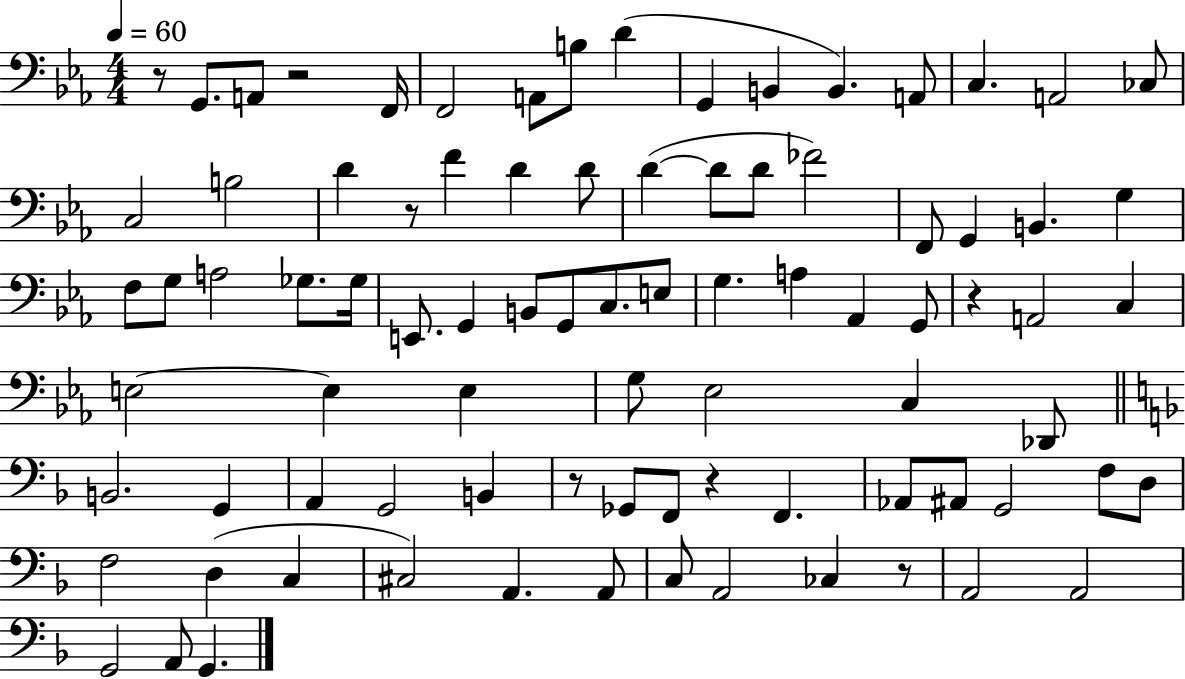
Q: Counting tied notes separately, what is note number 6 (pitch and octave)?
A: B3